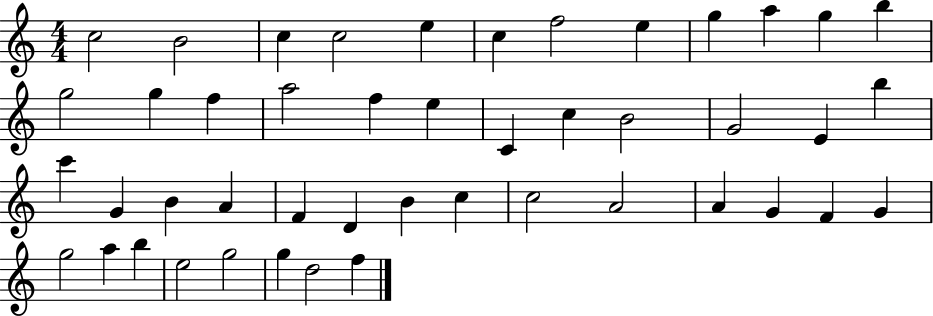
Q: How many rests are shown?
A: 0